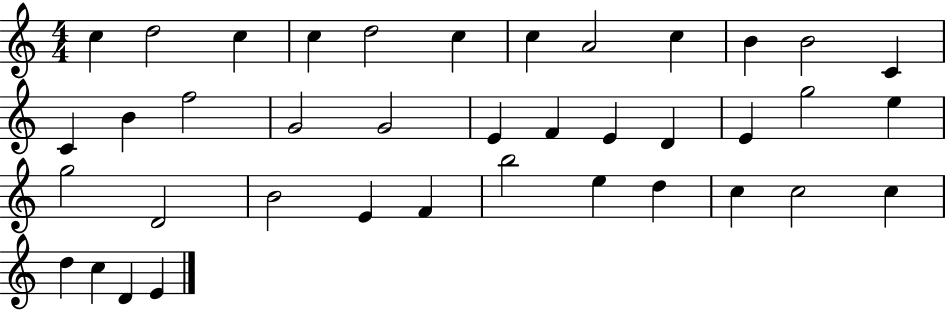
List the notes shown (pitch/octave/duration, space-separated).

C5/q D5/h C5/q C5/q D5/h C5/q C5/q A4/h C5/q B4/q B4/h C4/q C4/q B4/q F5/h G4/h G4/h E4/q F4/q E4/q D4/q E4/q G5/h E5/q G5/h D4/h B4/h E4/q F4/q B5/h E5/q D5/q C5/q C5/h C5/q D5/q C5/q D4/q E4/q